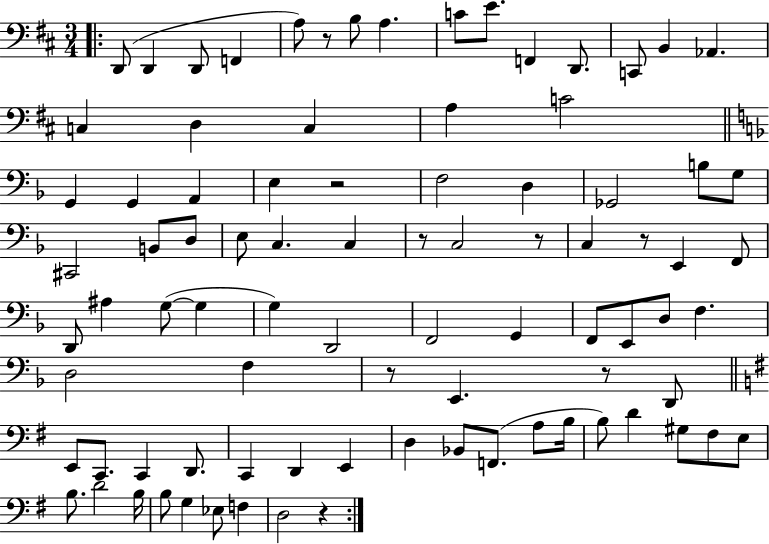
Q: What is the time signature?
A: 3/4